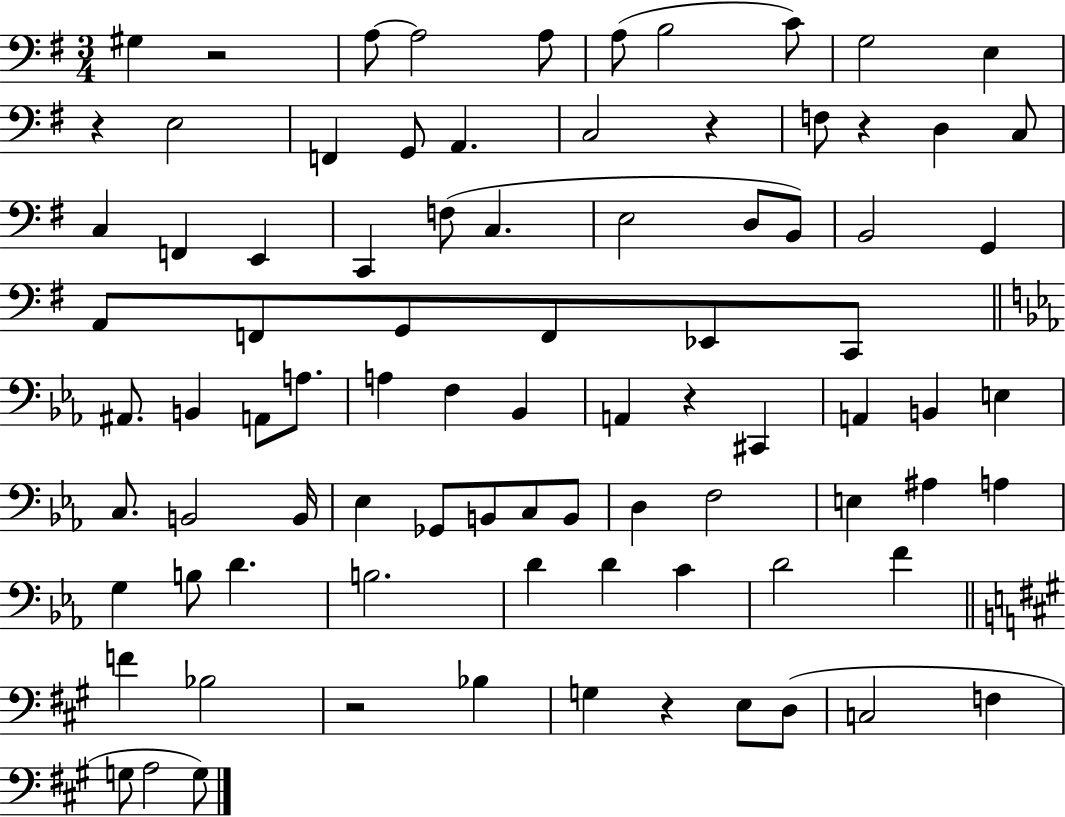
G#3/q R/h A3/e A3/h A3/e A3/e B3/h C4/e G3/h E3/q R/q E3/h F2/q G2/e A2/q. C3/h R/q F3/e R/q D3/q C3/e C3/q F2/q E2/q C2/q F3/e C3/q. E3/h D3/e B2/e B2/h G2/q A2/e F2/e G2/e F2/e Eb2/e C2/e A#2/e. B2/q A2/e A3/e. A3/q F3/q Bb2/q A2/q R/q C#2/q A2/q B2/q E3/q C3/e. B2/h B2/s Eb3/q Gb2/e B2/e C3/e B2/e D3/q F3/h E3/q A#3/q A3/q G3/q B3/e D4/q. B3/h. D4/q D4/q C4/q D4/h F4/q F4/q Bb3/h R/h Bb3/q G3/q R/q E3/e D3/e C3/h F3/q G3/e A3/h G3/e